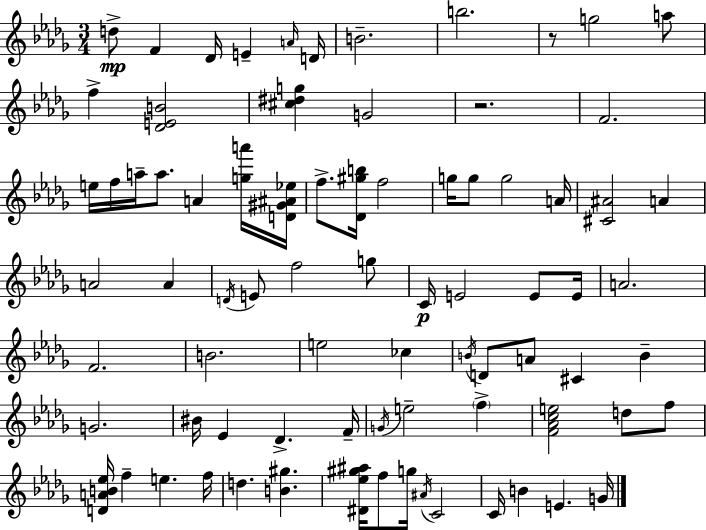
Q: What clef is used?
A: treble